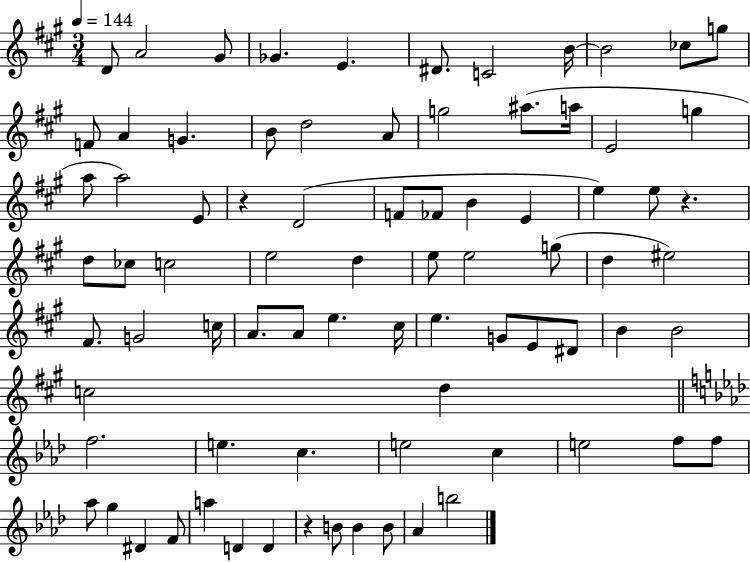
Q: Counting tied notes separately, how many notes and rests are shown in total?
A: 80